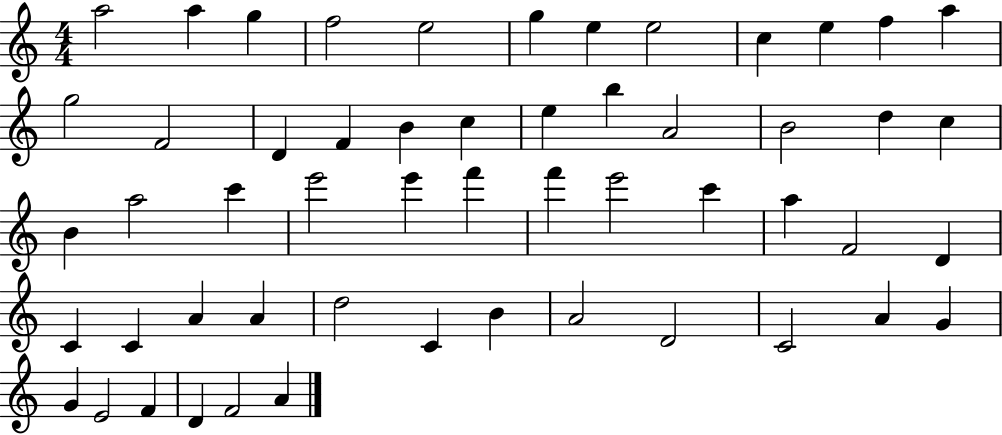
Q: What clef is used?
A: treble